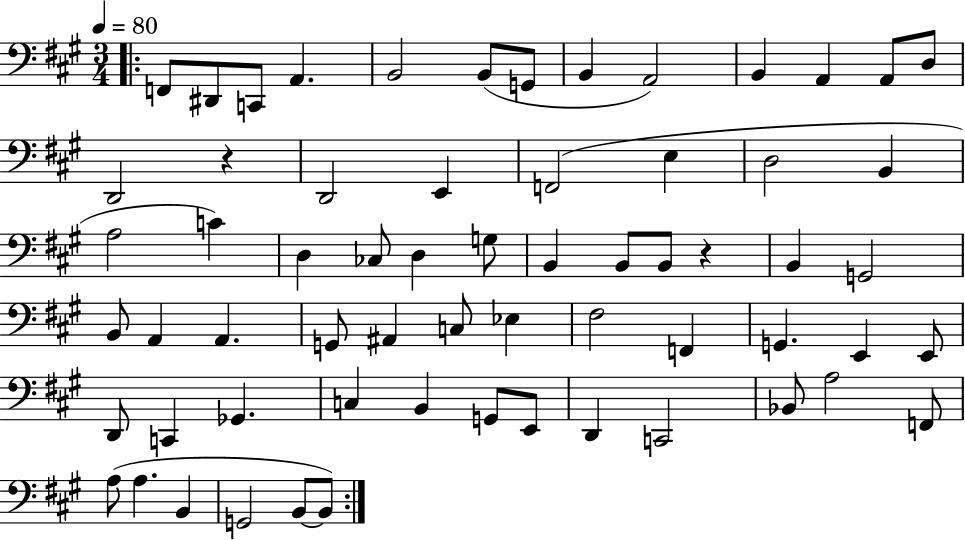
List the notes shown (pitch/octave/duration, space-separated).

F2/e D#2/e C2/e A2/q. B2/h B2/e G2/e B2/q A2/h B2/q A2/q A2/e D3/e D2/h R/q D2/h E2/q F2/h E3/q D3/h B2/q A3/h C4/q D3/q Cb3/e D3/q G3/e B2/q B2/e B2/e R/q B2/q G2/h B2/e A2/q A2/q. G2/e A#2/q C3/e Eb3/q F#3/h F2/q G2/q. E2/q E2/e D2/e C2/q Gb2/q. C3/q B2/q G2/e E2/e D2/q C2/h Bb2/e A3/h F2/e A3/e A3/q. B2/q G2/h B2/e B2/e